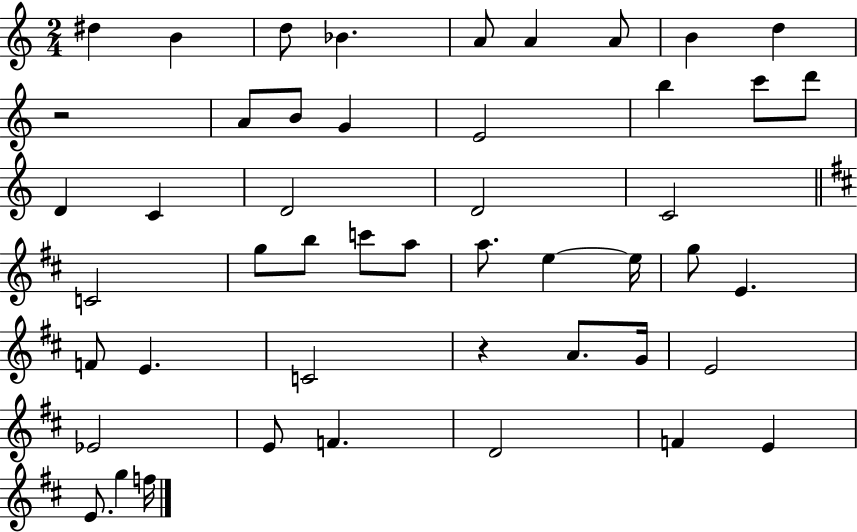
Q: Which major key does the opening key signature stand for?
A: C major